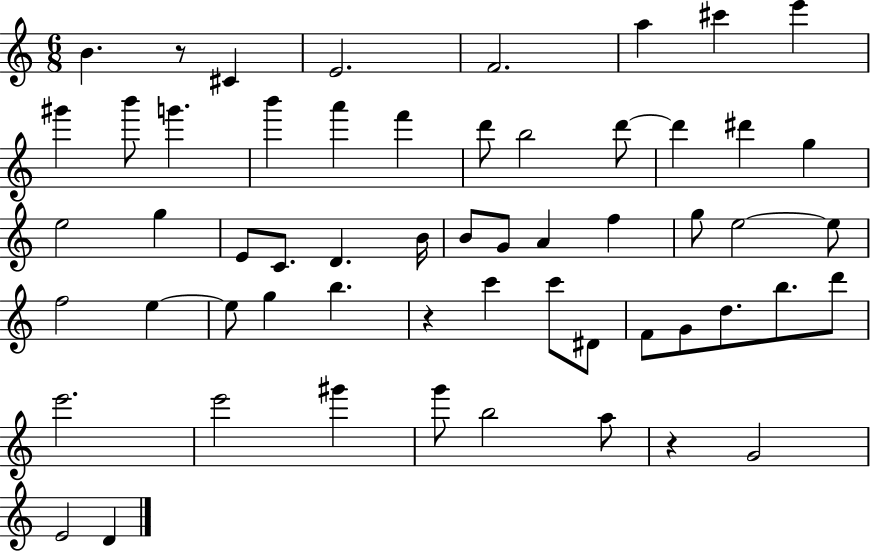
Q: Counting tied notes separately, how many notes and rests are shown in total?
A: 57